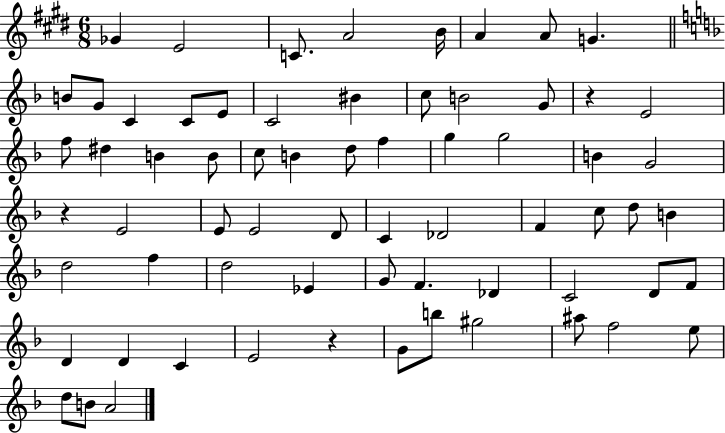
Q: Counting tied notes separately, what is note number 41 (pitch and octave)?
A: B4